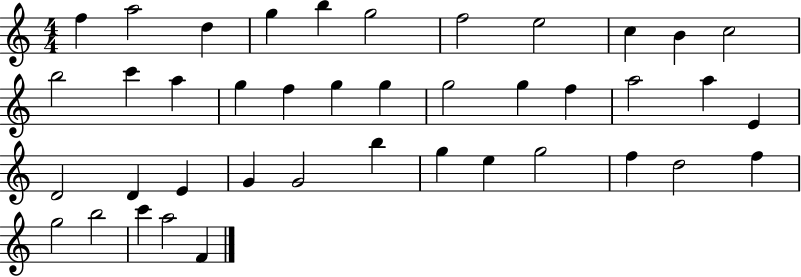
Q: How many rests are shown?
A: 0